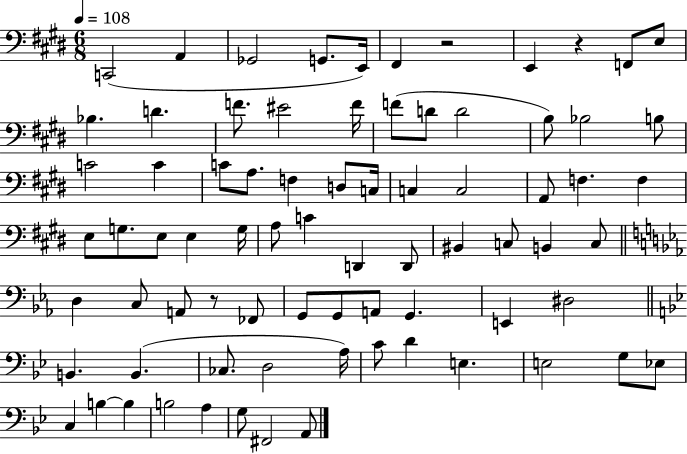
{
  \clef bass
  \numericTimeSignature
  \time 6/8
  \key e \major
  \tempo 4 = 108
  c,2( a,4 | ges,2 g,8. e,16) | fis,4 r2 | e,4 r4 f,8 e8 | \break bes4. d'4. | f'8. eis'2 f'16 | f'8( d'8 d'2 | b8) bes2 b8 | \break c'2 c'4 | c'8 a8. f4 d8 c16 | c4 c2 | a,8 f4. f4 | \break e8 g8. e8 e4 g16 | a8 c'4 d,4 d,8 | bis,4 c8 b,4 c8 | \bar "||" \break \key ees \major d4 c8 a,8 r8 fes,8 | g,8 g,8 a,8 g,4. | e,4 dis2 | \bar "||" \break \key g \minor b,4. b,4.( | ces8. d2 a16) | c'8 d'4 e4. | e2 g8 ees8 | \break c4 b4~ b4 | b2 a4 | g8 fis,2 a,8 | \bar "|."
}